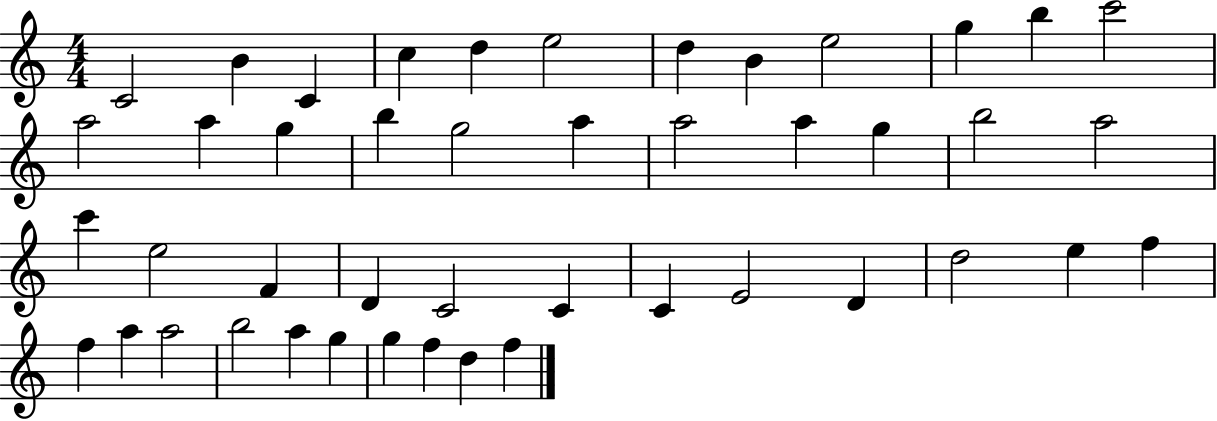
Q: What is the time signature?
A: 4/4